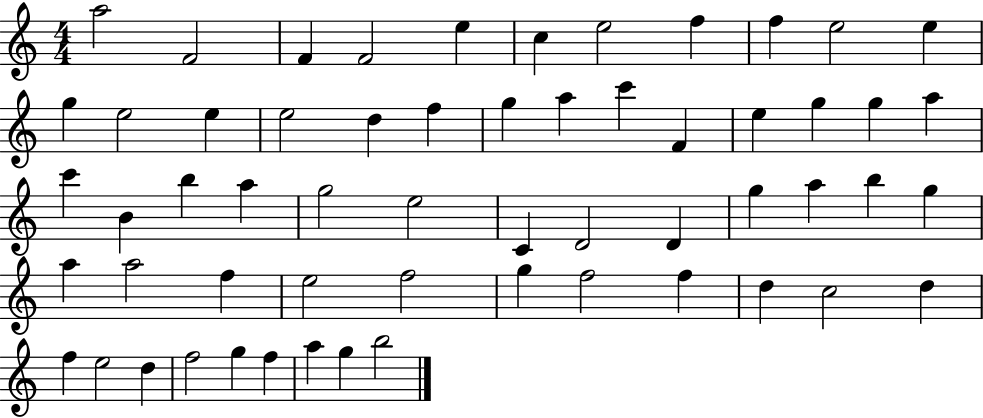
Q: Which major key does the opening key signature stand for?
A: C major